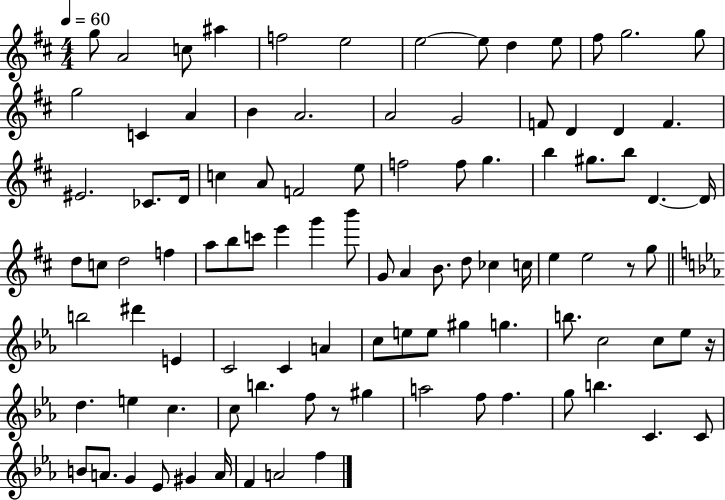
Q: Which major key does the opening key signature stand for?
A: D major